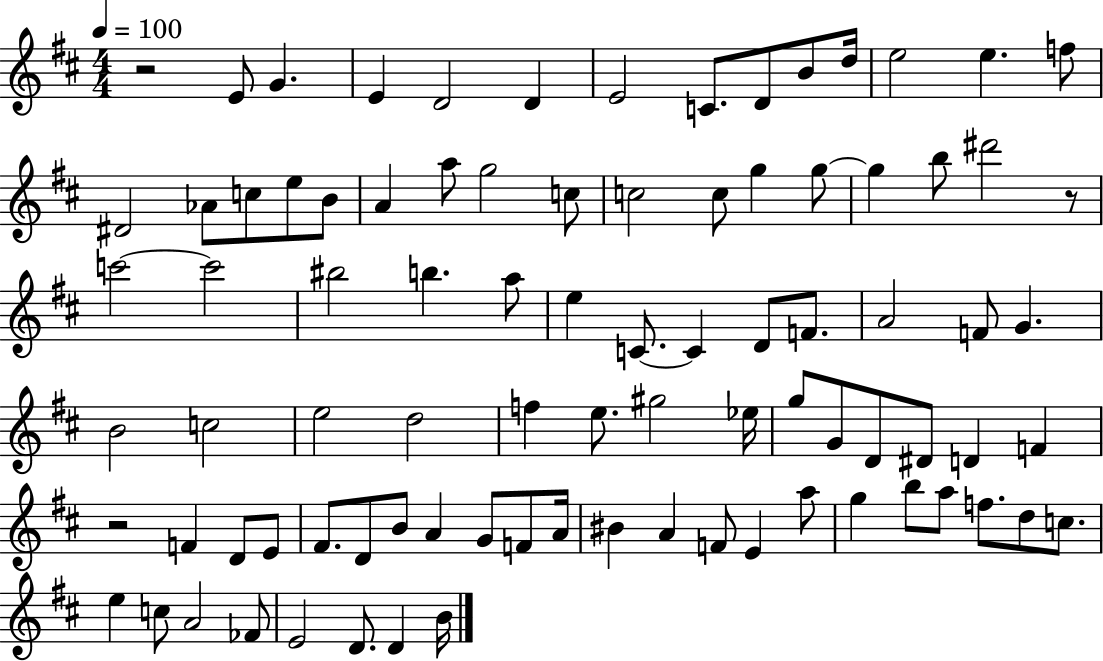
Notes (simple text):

R/h E4/e G4/q. E4/q D4/h D4/q E4/h C4/e. D4/e B4/e D5/s E5/h E5/q. F5/e D#4/h Ab4/e C5/e E5/e B4/e A4/q A5/e G5/h C5/e C5/h C5/e G5/q G5/e G5/q B5/e D#6/h R/e C6/h C6/h B#5/h B5/q. A5/e E5/q C4/e. C4/q D4/e F4/e. A4/h F4/e G4/q. B4/h C5/h E5/h D5/h F5/q E5/e. G#5/h Eb5/s G5/e G4/e D4/e D#4/e D4/q F4/q R/h F4/q D4/e E4/e F#4/e. D4/e B4/e A4/q G4/e F4/e A4/s B#4/q A4/q F4/e E4/q A5/e G5/q B5/e A5/e F5/e. D5/e C5/e. E5/q C5/e A4/h Fb4/e E4/h D4/e. D4/q B4/s